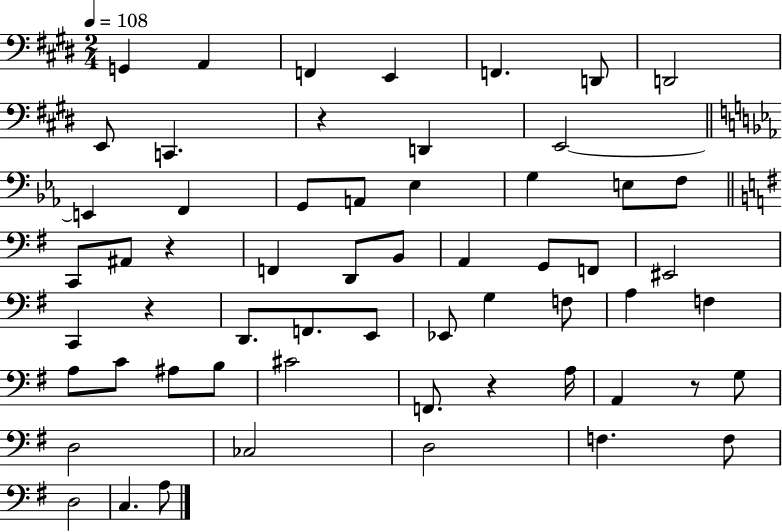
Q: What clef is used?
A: bass